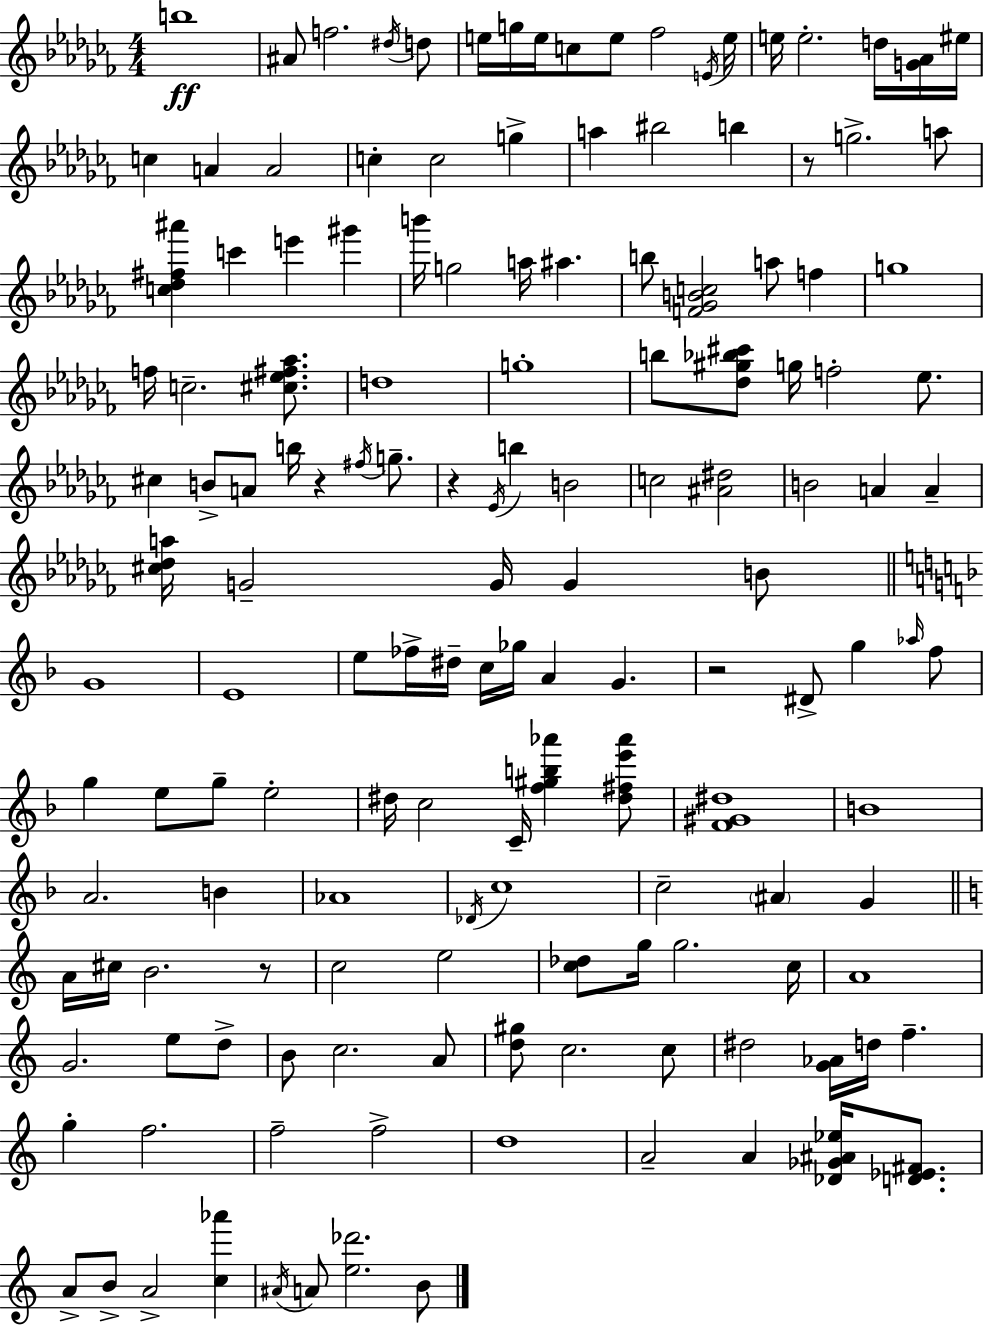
X:1
T:
M:4/4
L:1/8
K:Abm
!ff!=b8 | ^A =f6 {/^d/2} =d | =e/2 =g/2 =e/2 =c =e f4 {/=E/2} =e/2 | =e/2 .=e6 =d/2 [=GA]/2 ^e/2 |
=c2 =A2 =A4 | .=c2 =c4 !accent!=g2 | =a2 ^b4 =b2 | z !accent!=g6 =a |
[=cd^f^a']2 =c'2 =e'2 ^g'2 | =b'/2 =g4 =a/2 ^a3 | =b [=FG=B=c]4 =a =f2 | =g8 |
=f/2 !tenuto!=c6 [^ce^fa]3/2 | =d8 | .=g8 | =b [d^g_b^c'] =g/2 .=f4 e3/2 |
^c2 !accent!=B =A =b/2 z2 {/^f/2} !tenuto!=g3/2 | z2 {/E/2} =b2 =B4 | =c4 [^A^d]4 | =B4 =A2 !tenuto!=A2 |
[^cd=a]/2 !tenuto!=G4 =G/2 =G2 =B ||
K:Dm
G8 | E8 | e !accent!_f/2 !tenuto!^d/2 c/2 _g/2 A2 =G3 | z4 !accent!^D g2 {_a/2} f |
g2 e !tenuto!g .e4 | ^d/2 c4 !tenuto!C/2 [f^g=b_a']2 [^d^fe'_a'] | [F^G^d]8 | =B8 |
A6 =B2 | _A8 | {/_D/2} c8 | !tenuto!c4 ^A2 G2 ||
K:C
A/2 ^c/2 B6 z | c4 e4 | [c_d] g/2 g6 c/2 | A8 |
G6 e !accent!d | B c6 A | [d^g] c6 c | ^d4 [G_A]/2 =d/2 !tenuto!f3 |
.g2 f6 | !tenuto!f4 !accent!f4 | d8 | !tenuto!A4 A2 [_D_G^A_e]/2 [=D_E^F]3/2 |
!accent!A !accent!B !accent!A4 [c_a']2 | {/^A/2} =A [e_d']6 B |]